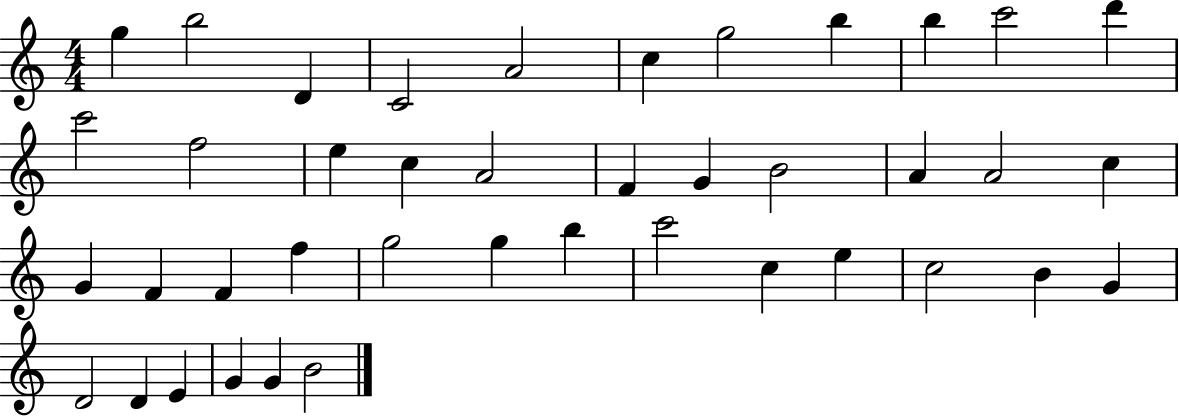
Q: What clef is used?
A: treble